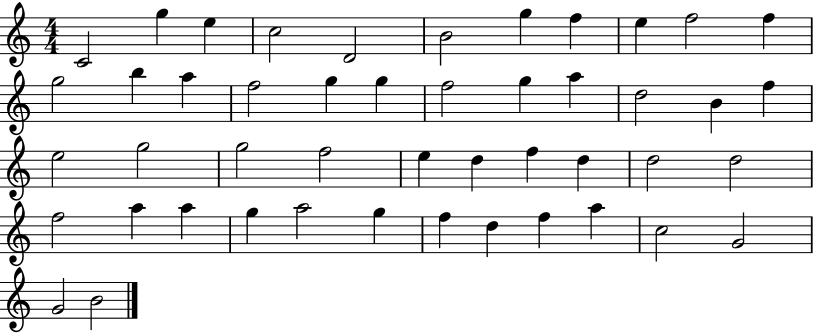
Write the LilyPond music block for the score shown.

{
  \clef treble
  \numericTimeSignature
  \time 4/4
  \key c \major
  c'2 g''4 e''4 | c''2 d'2 | b'2 g''4 f''4 | e''4 f''2 f''4 | \break g''2 b''4 a''4 | f''2 g''4 g''4 | f''2 g''4 a''4 | d''2 b'4 f''4 | \break e''2 g''2 | g''2 f''2 | e''4 d''4 f''4 d''4 | d''2 d''2 | \break f''2 a''4 a''4 | g''4 a''2 g''4 | f''4 d''4 f''4 a''4 | c''2 g'2 | \break g'2 b'2 | \bar "|."
}